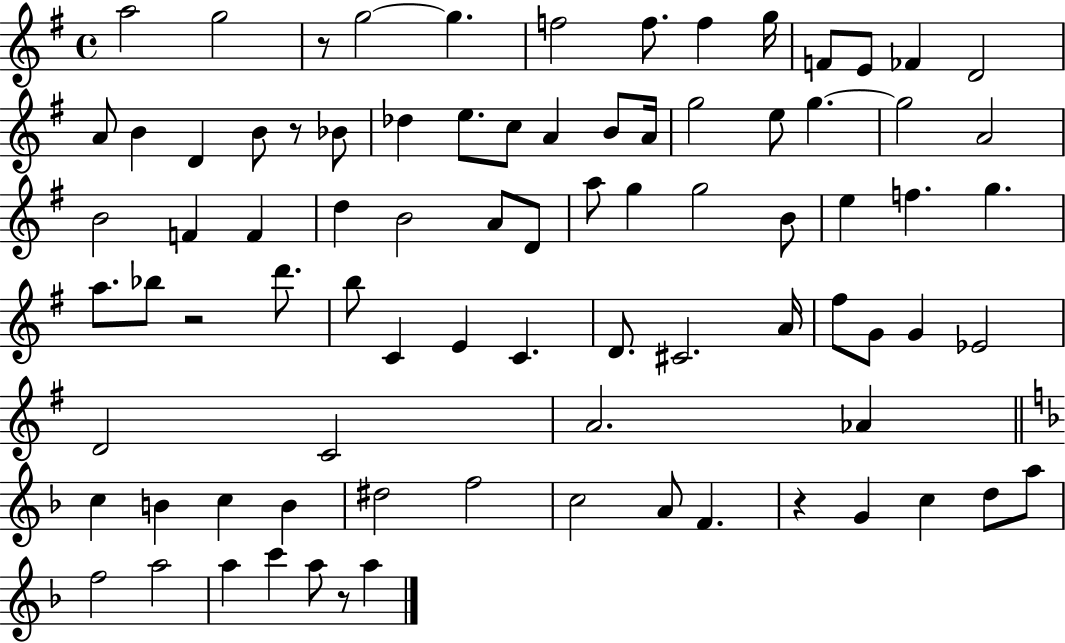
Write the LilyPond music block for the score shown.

{
  \clef treble
  \time 4/4
  \defaultTimeSignature
  \key g \major
  a''2 g''2 | r8 g''2~ g''4. | f''2 f''8. f''4 g''16 | f'8 e'8 fes'4 d'2 | \break a'8 b'4 d'4 b'8 r8 bes'8 | des''4 e''8. c''8 a'4 b'8 a'16 | g''2 e''8 g''4.~ | g''2 a'2 | \break b'2 f'4 f'4 | d''4 b'2 a'8 d'8 | a''8 g''4 g''2 b'8 | e''4 f''4. g''4. | \break a''8. bes''8 r2 d'''8. | b''8 c'4 e'4 c'4. | d'8. cis'2. a'16 | fis''8 g'8 g'4 ees'2 | \break d'2 c'2 | a'2. aes'4 | \bar "||" \break \key f \major c''4 b'4 c''4 b'4 | dis''2 f''2 | c''2 a'8 f'4. | r4 g'4 c''4 d''8 a''8 | \break f''2 a''2 | a''4 c'''4 a''8 r8 a''4 | \bar "|."
}